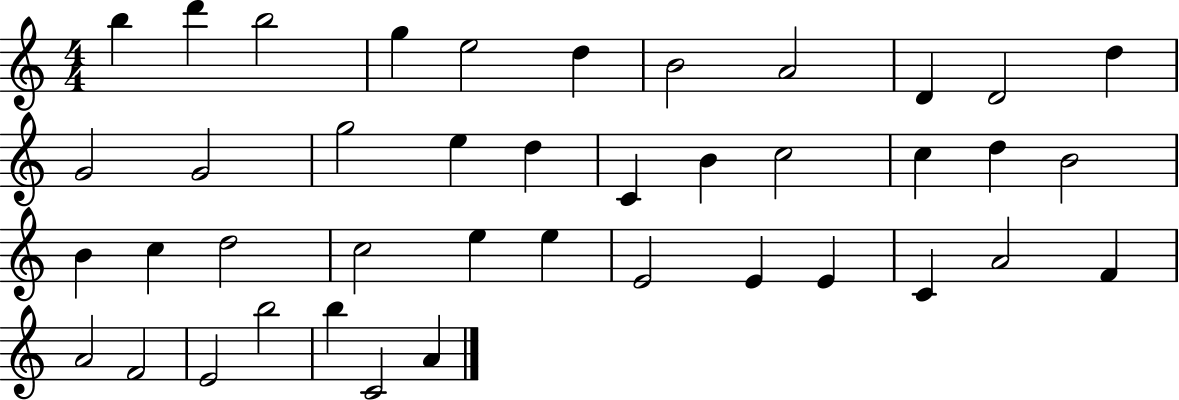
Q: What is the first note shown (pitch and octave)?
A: B5